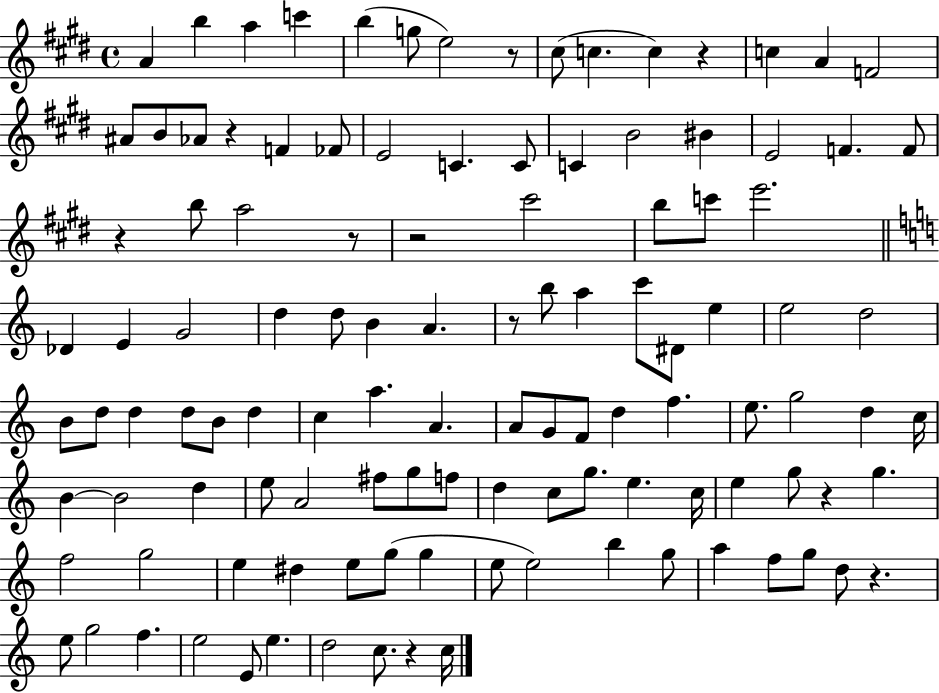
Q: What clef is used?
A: treble